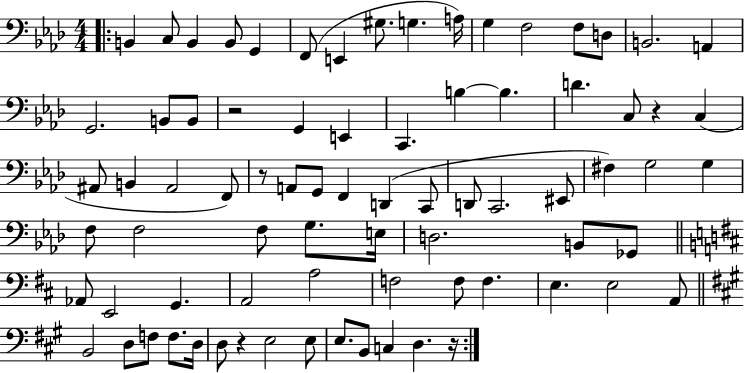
{
  \clef bass
  \numericTimeSignature
  \time 4/4
  \key aes \major
  \repeat volta 2 { \bar ".|:" b,4 c8 b,4 b,8 g,4 | f,8( e,4 gis8. g4. a16) | g4 f2 f8 d8 | b,2. a,4 | \break g,2. b,8 b,8 | r2 g,4 e,4 | c,4. b4~ b4. | d'4. c8 r4 c4( | \break ais,8 b,4 ais,2 f,8) | r8 a,8 g,8 f,4 d,4( c,8 | d,8 c,2. eis,8 | fis4) g2 g4 | \break f8 f2 f8 g8. e16 | d2. b,8 ges,8 | \bar "||" \break \key b \minor aes,8 e,2 g,4. | a,2 a2 | f2 f8 f4. | e4. e2 a,8 | \break \bar "||" \break \key a \major b,2 d8 f8 f8. d16 | d8 r4 e2 e8 | e8. b,8 c4 d4. r16 | }
}